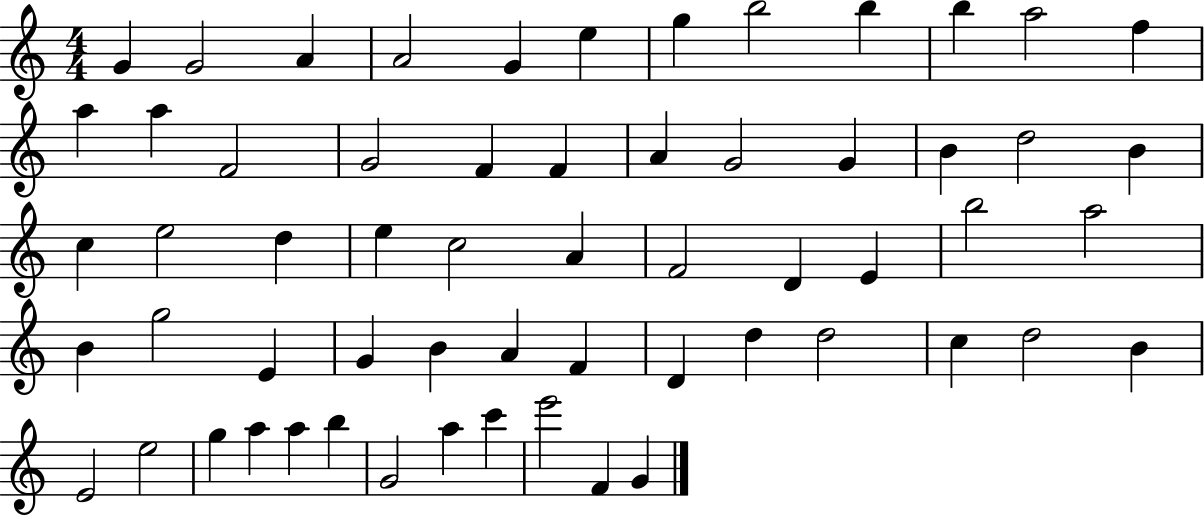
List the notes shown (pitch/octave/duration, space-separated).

G4/q G4/h A4/q A4/h G4/q E5/q G5/q B5/h B5/q B5/q A5/h F5/q A5/q A5/q F4/h G4/h F4/q F4/q A4/q G4/h G4/q B4/q D5/h B4/q C5/q E5/h D5/q E5/q C5/h A4/q F4/h D4/q E4/q B5/h A5/h B4/q G5/h E4/q G4/q B4/q A4/q F4/q D4/q D5/q D5/h C5/q D5/h B4/q E4/h E5/h G5/q A5/q A5/q B5/q G4/h A5/q C6/q E6/h F4/q G4/q